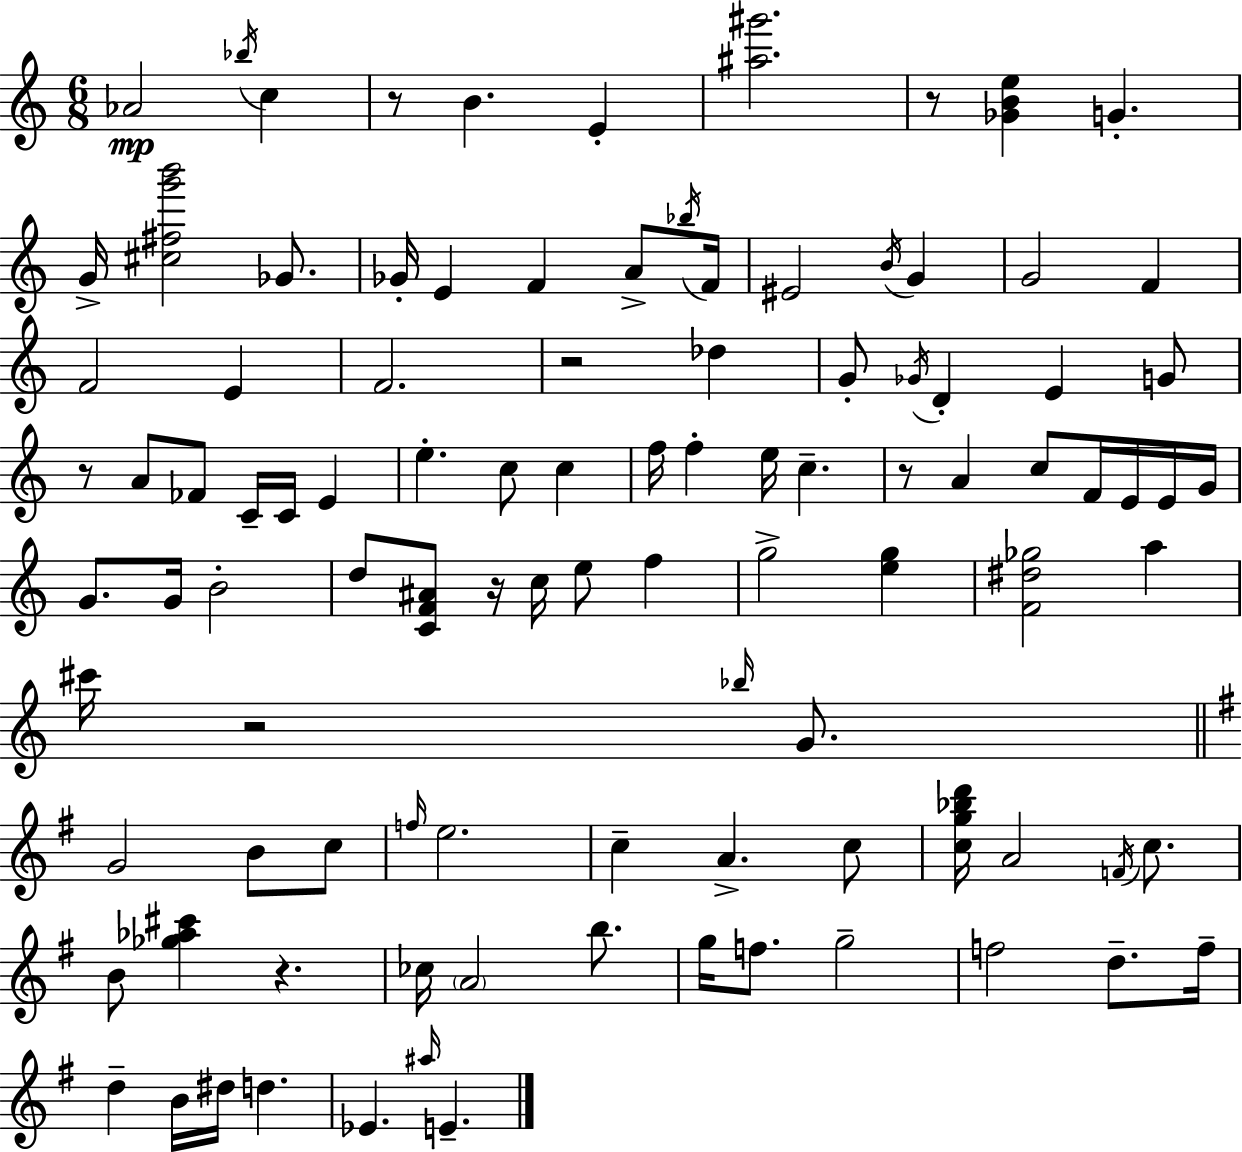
Ab4/h {Bb5/s} C5/q R/e B4/q. E4/q [A#5,G#6]/h. R/e [Gb4,B4,E5]/q G4/q. G4/s [C#5,F#5,G6,B6]/h Gb4/e. Gb4/s E4/q F4/q A4/e {Bb5/s} F4/s E#4/h {B4/s} G4/q G4/h F4/q F4/h E4/q F4/h. R/h Db5/q G4/e {Gb4/s} D4/q E4/q G4/e R/e A4/e Fb4/e C4/s C4/s E4/q E5/q. C5/e C5/q F5/s F5/q E5/s C5/q. R/e A4/q C5/e F4/s E4/s E4/s G4/s G4/e. G4/s B4/h D5/e [C4,F4,A#4]/e R/s C5/s E5/e F5/q G5/h [E5,G5]/q [F4,D#5,Gb5]/h A5/q C#6/s R/h {Bb5/s} G4/e. G4/h B4/e C5/e {F5/s} E5/h. C5/q A4/q. C5/e [C5,G5,Bb5,D6]/s A4/h {F4/s} C5/e. B4/e [Gb5,Ab5,C#6]/q R/q. Cb5/s A4/h B5/e. G5/s F5/e. G5/h F5/h D5/e. F5/s D5/q B4/s D#5/s D5/q. Eb4/q. {A#5/s} E4/q.